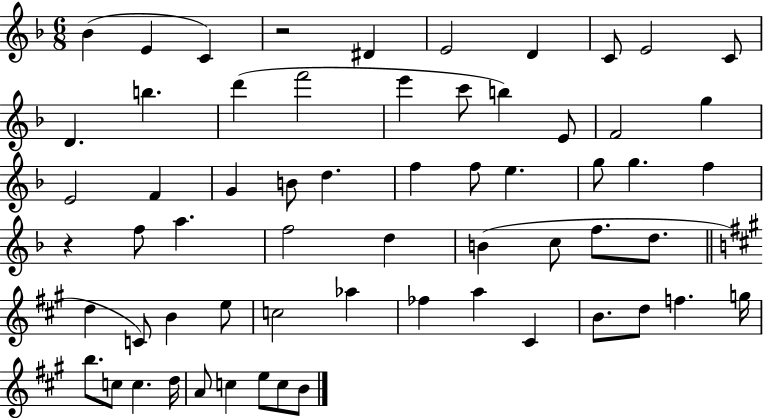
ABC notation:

X:1
T:
M:6/8
L:1/8
K:F
(B2 E2 C2) | z4 ^D2 | E4 D2 | C E4 C |
D3 =b3 | (d'2 f'4 | e'2 c' =b2) E | F4 g2 |
E4 F2 | G2 =B d3 | f2 f e3 | g g3 f2 |
z2 f a3 | f4 d2 | (=B2 c f3/2 d3/2 ||
K:A
d2 =C) B2 e | =c4 _a2 | _f2 a2 C2 | B3/2 d =f3 =g/2 |
b3/2 =c =c3 d/2 | A =c2 e =c B |]